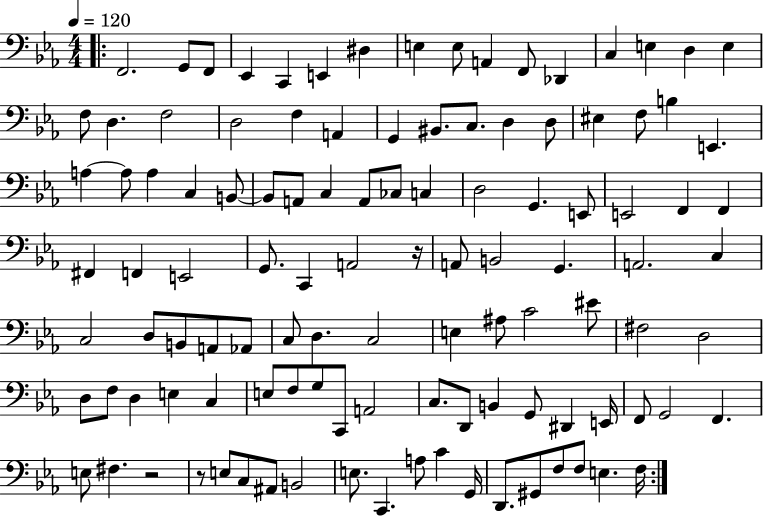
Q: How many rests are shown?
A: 3